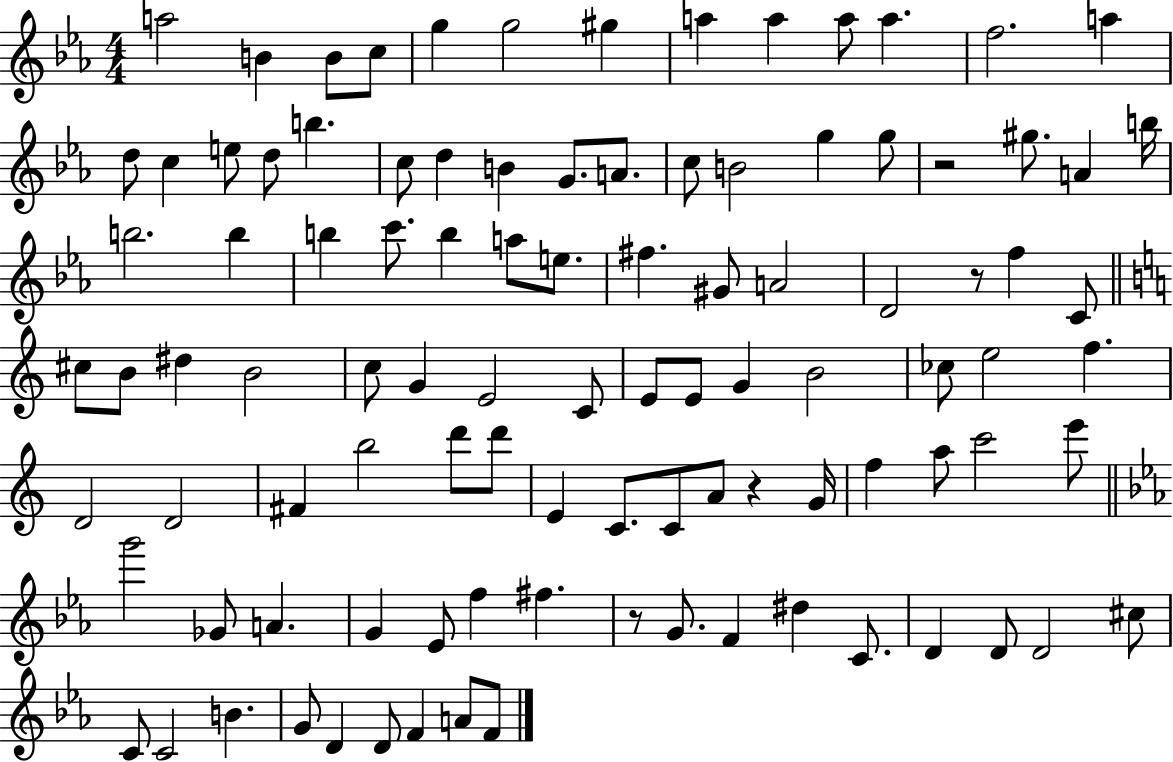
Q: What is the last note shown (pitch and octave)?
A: F4